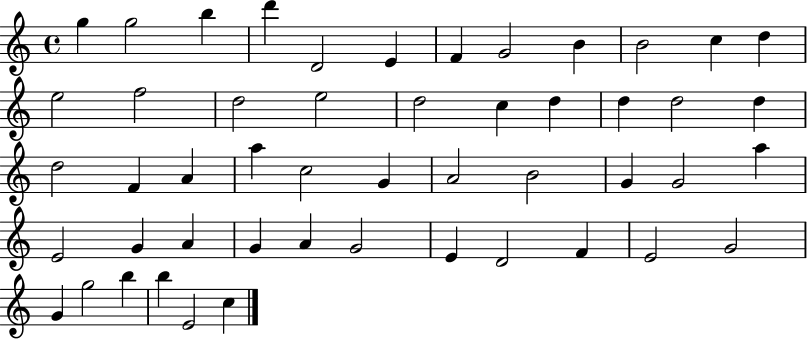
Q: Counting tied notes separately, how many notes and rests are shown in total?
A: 50